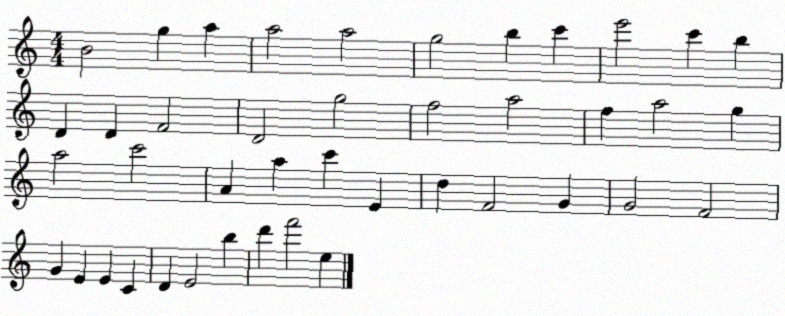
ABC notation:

X:1
T:
M:4/4
L:1/8
K:C
B4 g2 a2 | a4 a4 | g4 b2 c'2 | e'4 c'2 b2 |
D2 D2 F4 | D4 g4 | f4 a4 | f2 a4 g2 |
a4 c'4 | A2 a2 c'2 E2 | d2 F4 G2 | G4 F4 |
G2 E2 E2 C2 | D2 E4 b2 | d'2 f'4 e2 |]